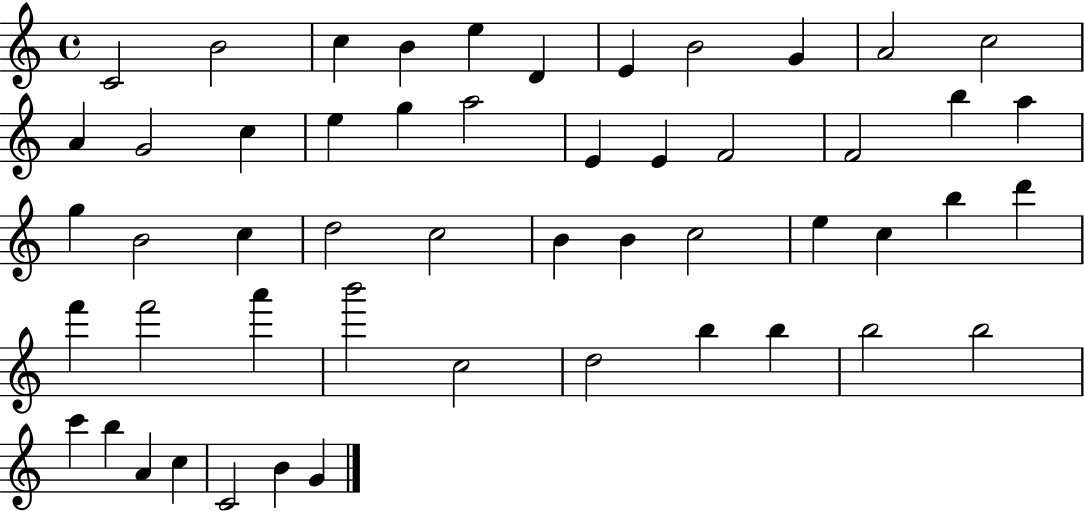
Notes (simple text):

C4/h B4/h C5/q B4/q E5/q D4/q E4/q B4/h G4/q A4/h C5/h A4/q G4/h C5/q E5/q G5/q A5/h E4/q E4/q F4/h F4/h B5/q A5/q G5/q B4/h C5/q D5/h C5/h B4/q B4/q C5/h E5/q C5/q B5/q D6/q F6/q F6/h A6/q B6/h C5/h D5/h B5/q B5/q B5/h B5/h C6/q B5/q A4/q C5/q C4/h B4/q G4/q